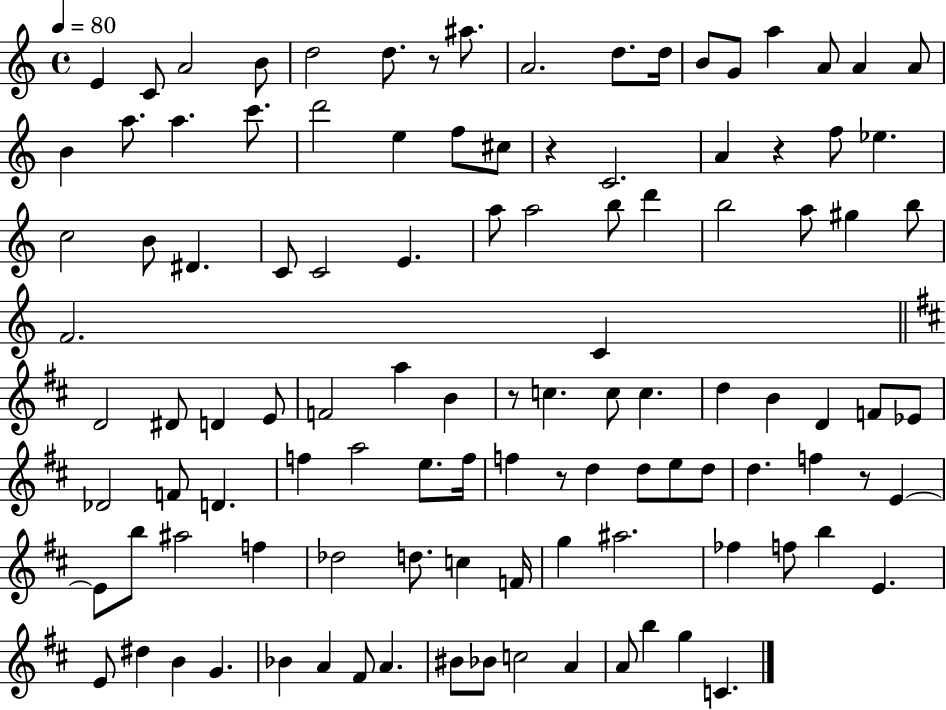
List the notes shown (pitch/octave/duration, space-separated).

E4/q C4/e A4/h B4/e D5/h D5/e. R/e A#5/e. A4/h. D5/e. D5/s B4/e G4/e A5/q A4/e A4/q A4/e B4/q A5/e. A5/q. C6/e. D6/h E5/q F5/e C#5/e R/q C4/h. A4/q R/q F5/e Eb5/q. C5/h B4/e D#4/q. C4/e C4/h E4/q. A5/e A5/h B5/e D6/q B5/h A5/e G#5/q B5/e F4/h. C4/q D4/h D#4/e D4/q E4/e F4/h A5/q B4/q R/e C5/q. C5/e C5/q. D5/q B4/q D4/q F4/e Eb4/e Db4/h F4/e D4/q. F5/q A5/h E5/e. F5/s F5/q R/e D5/q D5/e E5/e D5/e D5/q. F5/q R/e E4/q E4/e B5/e A#5/h F5/q Db5/h D5/e. C5/q F4/s G5/q A#5/h. Fb5/q F5/e B5/q E4/q. E4/e D#5/q B4/q G4/q. Bb4/q A4/q F#4/e A4/q. B#4/e Bb4/e C5/h A4/q A4/e B5/q G5/q C4/q.